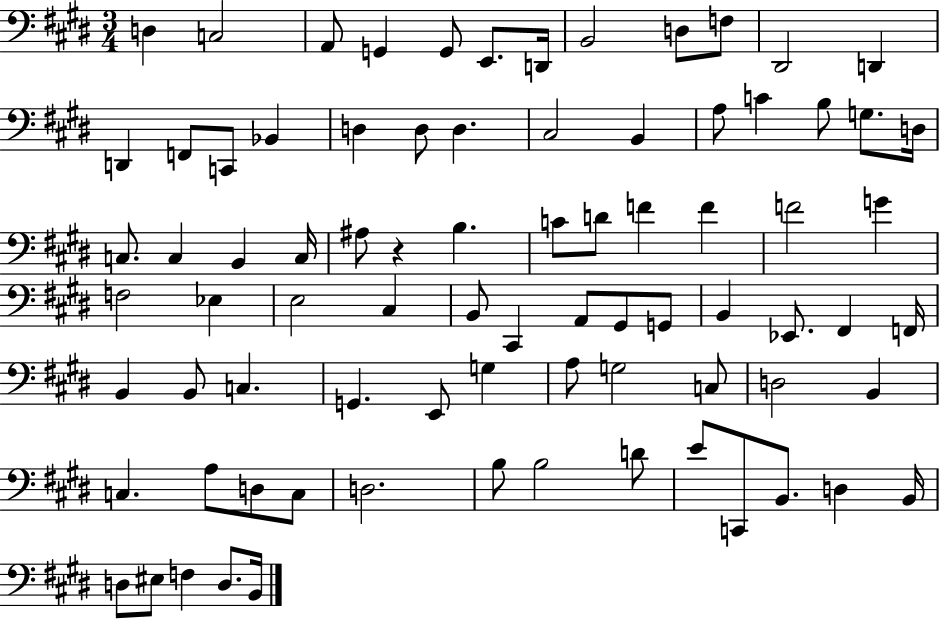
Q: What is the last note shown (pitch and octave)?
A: B2